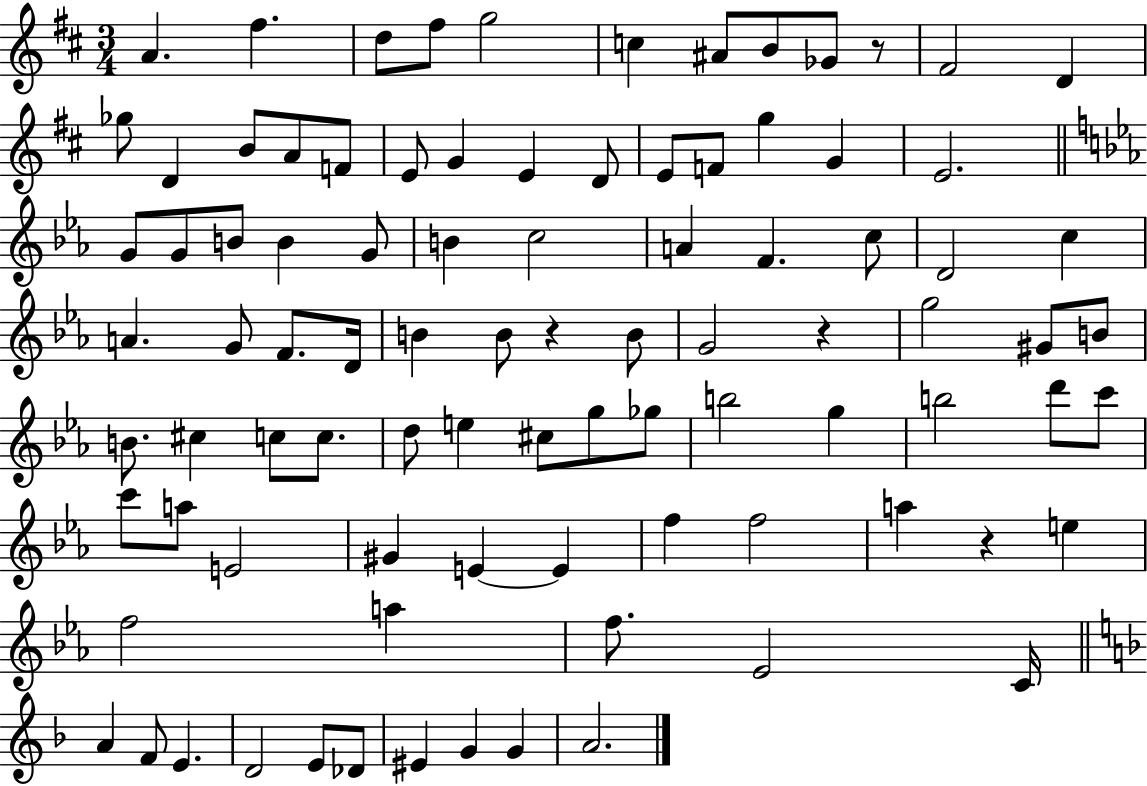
{
  \clef treble
  \numericTimeSignature
  \time 3/4
  \key d \major
  a'4. fis''4. | d''8 fis''8 g''2 | c''4 ais'8 b'8 ges'8 r8 | fis'2 d'4 | \break ges''8 d'4 b'8 a'8 f'8 | e'8 g'4 e'4 d'8 | e'8 f'8 g''4 g'4 | e'2. | \break \bar "||" \break \key ees \major g'8 g'8 b'8 b'4 g'8 | b'4 c''2 | a'4 f'4. c''8 | d'2 c''4 | \break a'4. g'8 f'8. d'16 | b'4 b'8 r4 b'8 | g'2 r4 | g''2 gis'8 b'8 | \break b'8. cis''4 c''8 c''8. | d''8 e''4 cis''8 g''8 ges''8 | b''2 g''4 | b''2 d'''8 c'''8 | \break c'''8 a''8 e'2 | gis'4 e'4~ e'4 | f''4 f''2 | a''4 r4 e''4 | \break f''2 a''4 | f''8. ees'2 c'16 | \bar "||" \break \key d \minor a'4 f'8 e'4. | d'2 e'8 des'8 | eis'4 g'4 g'4 | a'2. | \break \bar "|."
}